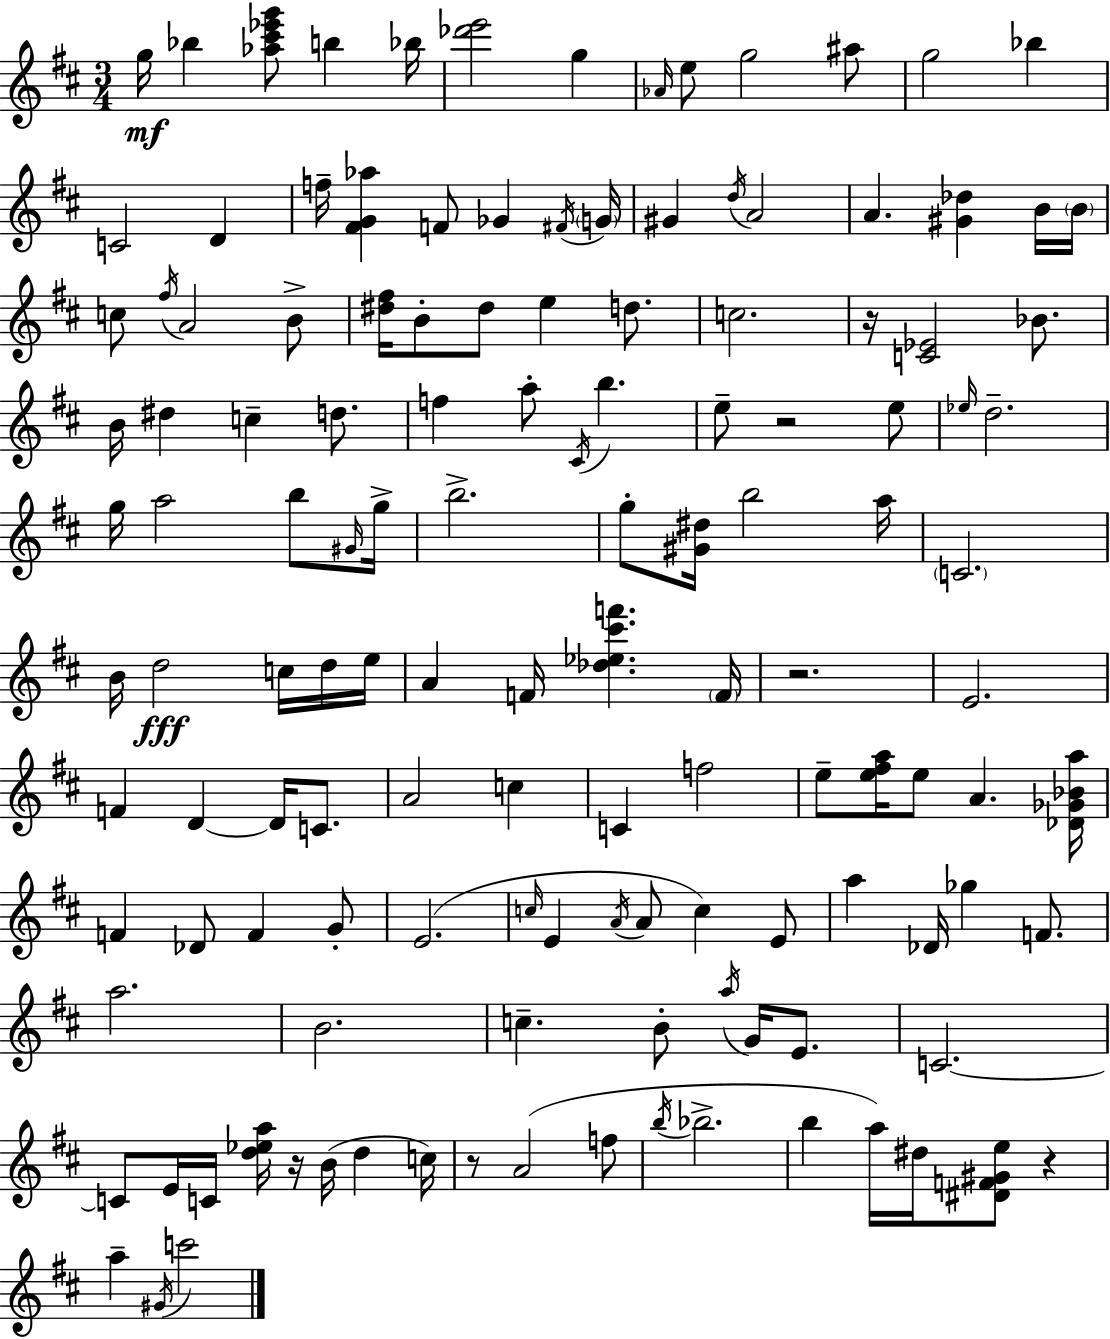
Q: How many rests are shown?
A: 6